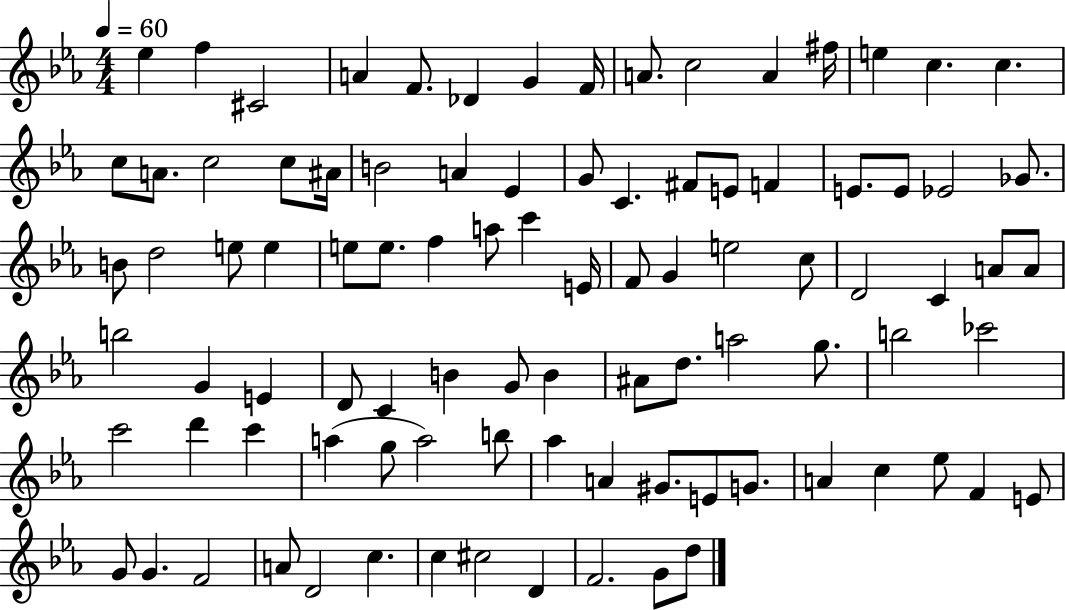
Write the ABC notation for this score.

X:1
T:
M:4/4
L:1/8
Q:1/4=60
K:Eb
e2 f2 ^C4 | =A2 F3/2 _D2 G2 F/2 | =A3/2 c4 =A2 ^f/2 | =e2 c3 c3 |
c =A3/2 c4 c ^A/2 | =B4 =A2 E2 | G C3 ^F =E =F2 | =E3/2 =E _E4 _G3/2 |
=B d4 =e =e2 | =e =e3/2 f2 =a c'2 =E/2 | F G2 =e4 c | D4 C2 =A =A |
=b4 G2 =E2 | D C2 =B2 G =B2 | ^A d3/2 =a4 g3/2 | =b4 _c'4 |
c'4 d'2 c'2 | (=a2 g =a4) =b | a2 =A2 ^G3/2 =E =G3/2 | =A2 c2 e F2 =E |
G G3 F4 | =A D4 c3 | c2 ^c4 D2 | F6 G d |]